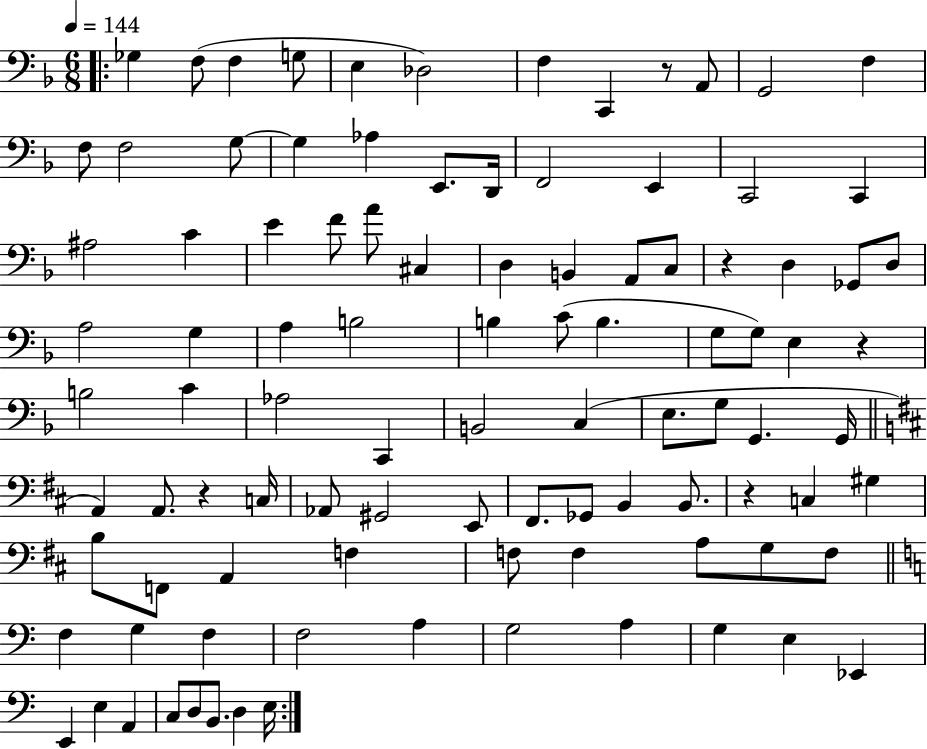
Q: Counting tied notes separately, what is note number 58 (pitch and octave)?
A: C3